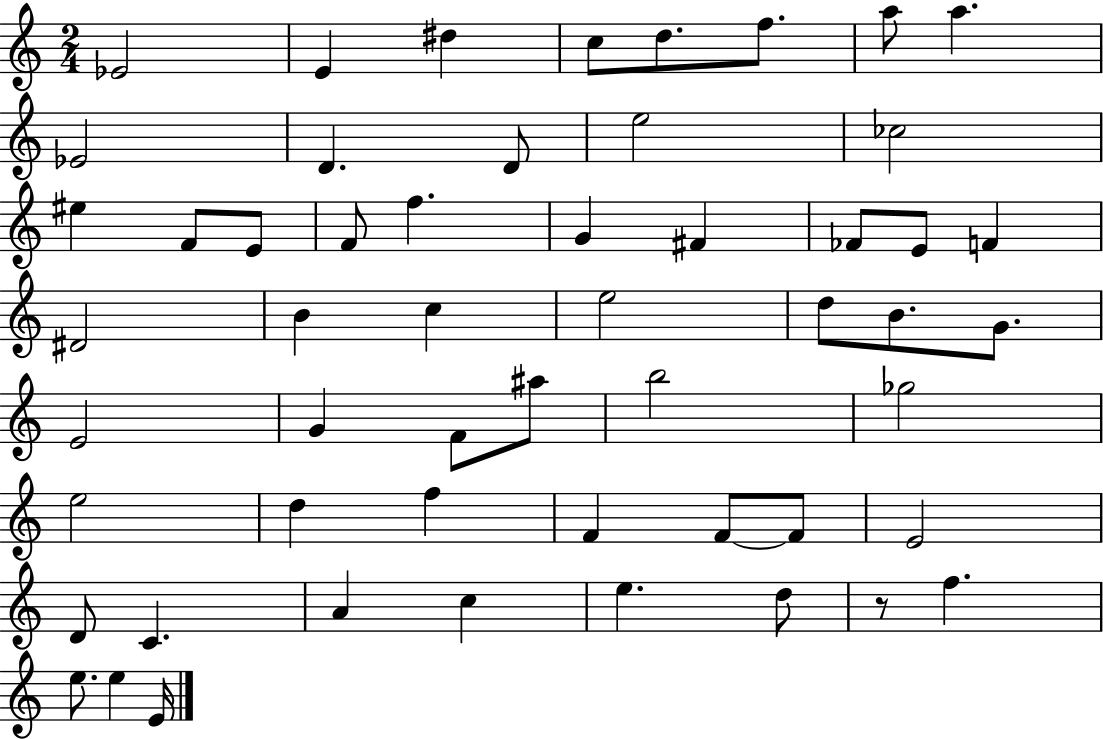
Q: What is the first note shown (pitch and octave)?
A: Eb4